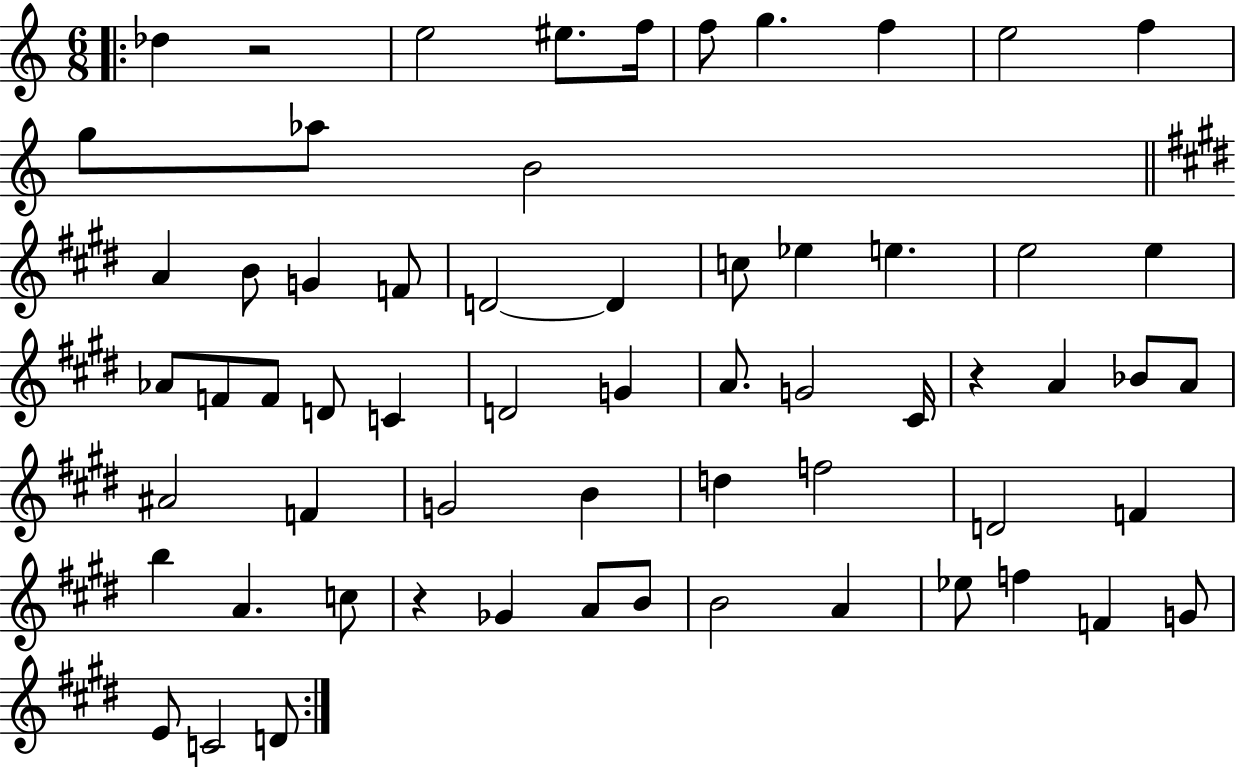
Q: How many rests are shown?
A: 3